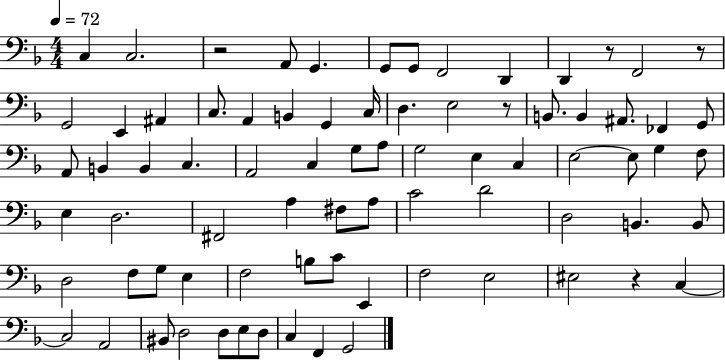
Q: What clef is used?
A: bass